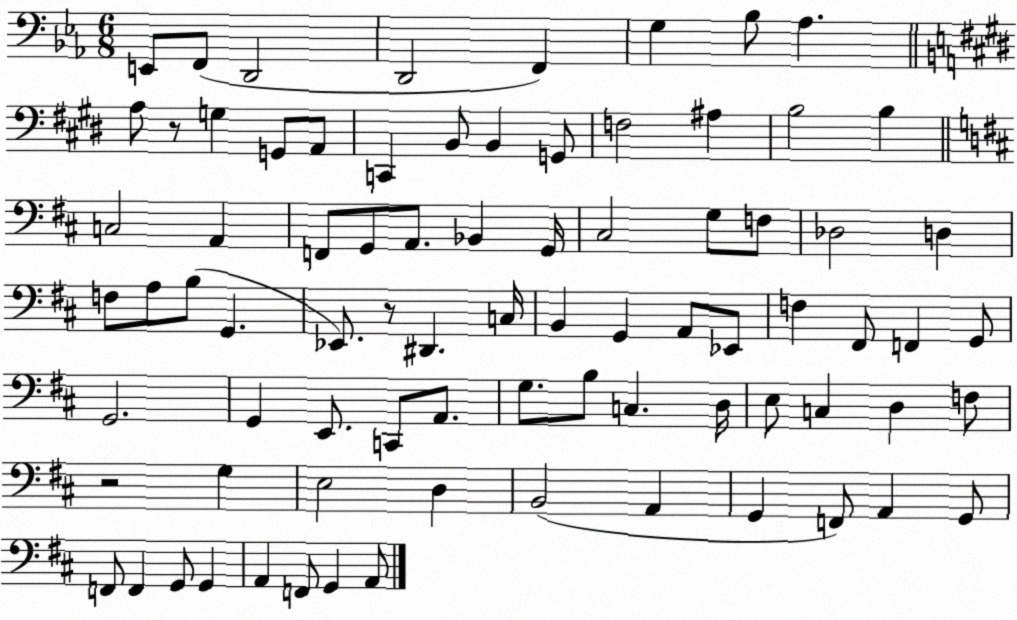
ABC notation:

X:1
T:
M:6/8
L:1/8
K:Eb clef=bass
=E,, (F,, D,,4 | D,,4 F,,2) | G,2 B, A,3 ||
K:E clef=bass
A, z =G,2 =G,, A,, | =C,,2 B,, B,,2 =G,, | =F,4 ^A,2 | B,4 B,2 ||
K:Bm clef=bass
=C,4 A,,2 | =F,, G,, A,,3/2 _B,,2 G,,/2 | C,4 G, =F, | _D,4 =D,2 |
=F, A, (B, G,,3 | _E,,3/2) z ^D,,3 =C,/2 | B,,2 G,,2 A,, _E,, | =F,2 ^F,, =F,,2 G,, |
G,,6 | G,,2 E,,3/2 =C,, A,,3/2 | G,3/2 B, =C,3 D,/2 | E, =C,2 D,2 =F, |
z4 G,2 | E,4 D,2 | (B,,4 A,,2 | G,,2 =F,,) A,,2 G,, |
=F,, =F,,2 G,, G,,2 | A,,2 =F,, G,,2 A,, |]